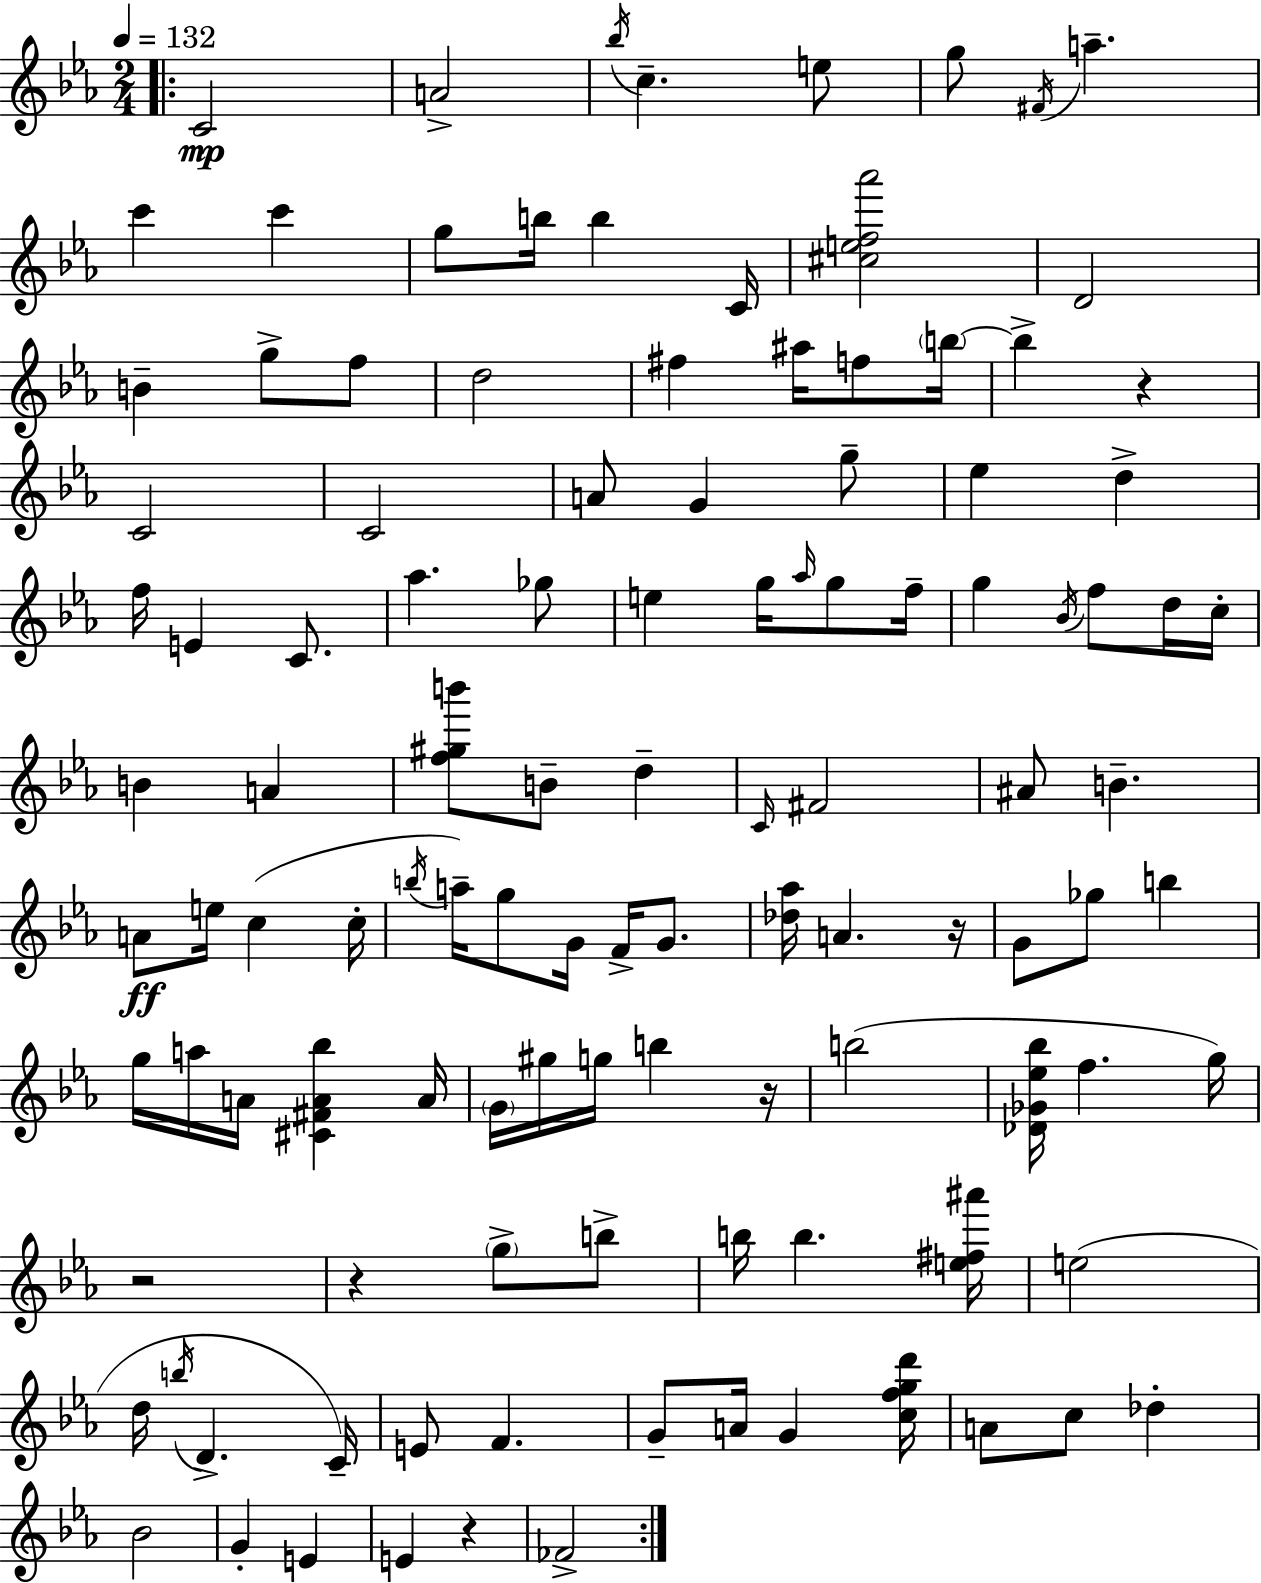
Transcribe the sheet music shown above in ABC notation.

X:1
T:
M:2/4
L:1/8
Q:1/4=132
K:Eb
|: !mp!C4 | !accent!=A4 | {/b/2} !tenuto!c3 =e | g {/^F/2} !tenuto!=a3 |
c'2 c'2 | g =b/2 =b2 C/2 | [^c=efa']4 | D4 |
!tenuto!=B2 !accent!g f | d4 | ^f2 ^a/2 =f =b/2- | !accent!=b2 z2 |
C4 | C4 | =A G2 !tenuto!g | e2 !accent!d2 |
f/2 =E2 C3/2 | a3 _g | =e2 g/2 {a/2} g !tenuto!f/2 | g2 {/B/2} f d/2 .c/2 |
=B2 =A2 | [f^g=b'] !tenuto!=B !tenuto!d2 | {C/2} ^F4 | ^A !tenuto!=B3 |
!ff!=A =e/2 (c2 .c/2 | {/=b/2} !tenuto!=a/2) g G/2 !accent!F/2 G3/2 | [_da]/2 =A3 z/2 | G _g =b2 |
g/2 =a/2 =A/2 [^C^F=Ab]2 =A/2 | G/2 ^g/2 =g/2 =b2 z/2 | (=b4 | [_D_Geb]/2 f3 =g/2) |
z4 | z2 !accent!g !accent!=b | =b/2 =b3 [=e^f^a']/2 | (=e4 |
d/2 {/=b/2} !accent!D3 !tenuto!C/2) | =E F3 | !tenuto!G =A/2 G2 [cfgd']/2 | =A c ._d2 |
B4 | .G2 =E2 | =E2 z2 | !accent!_F4 :|